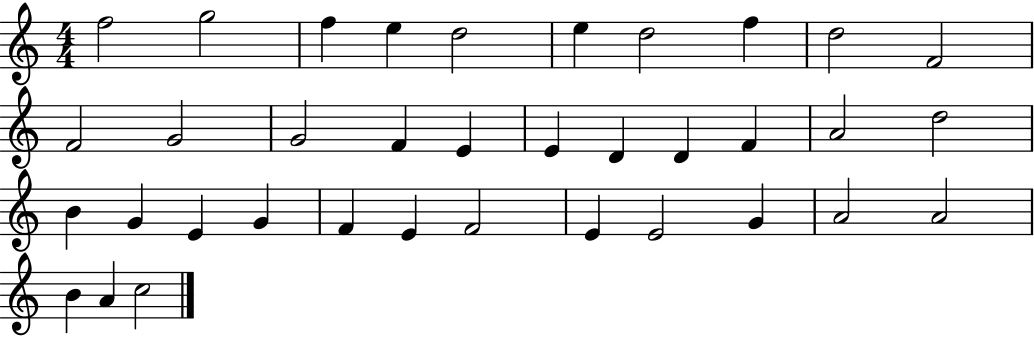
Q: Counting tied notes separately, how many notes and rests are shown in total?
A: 36